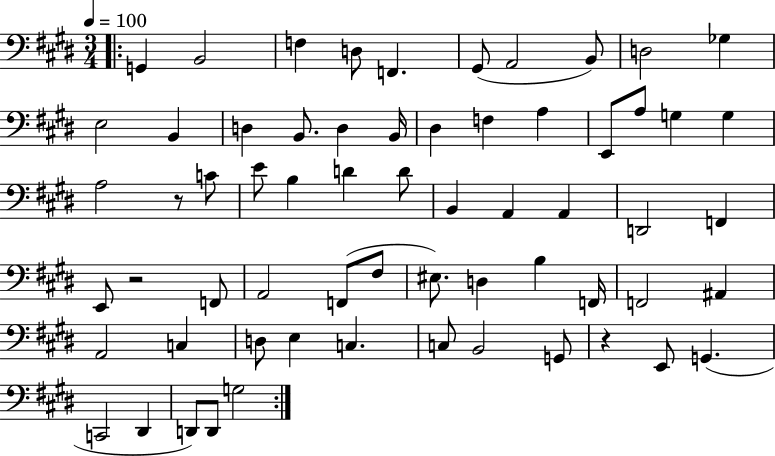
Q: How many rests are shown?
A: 3